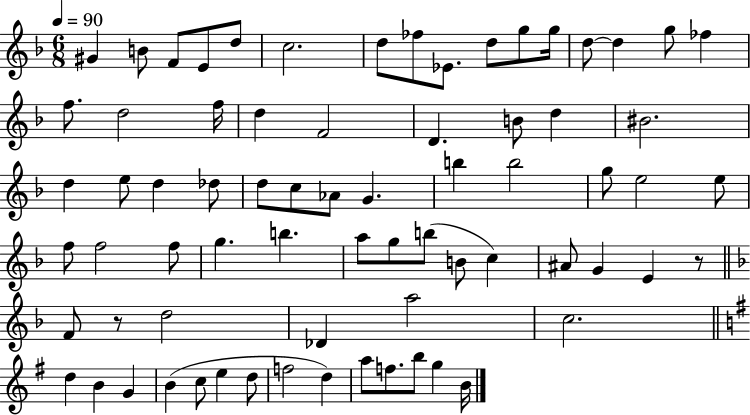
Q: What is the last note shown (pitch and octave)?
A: B4